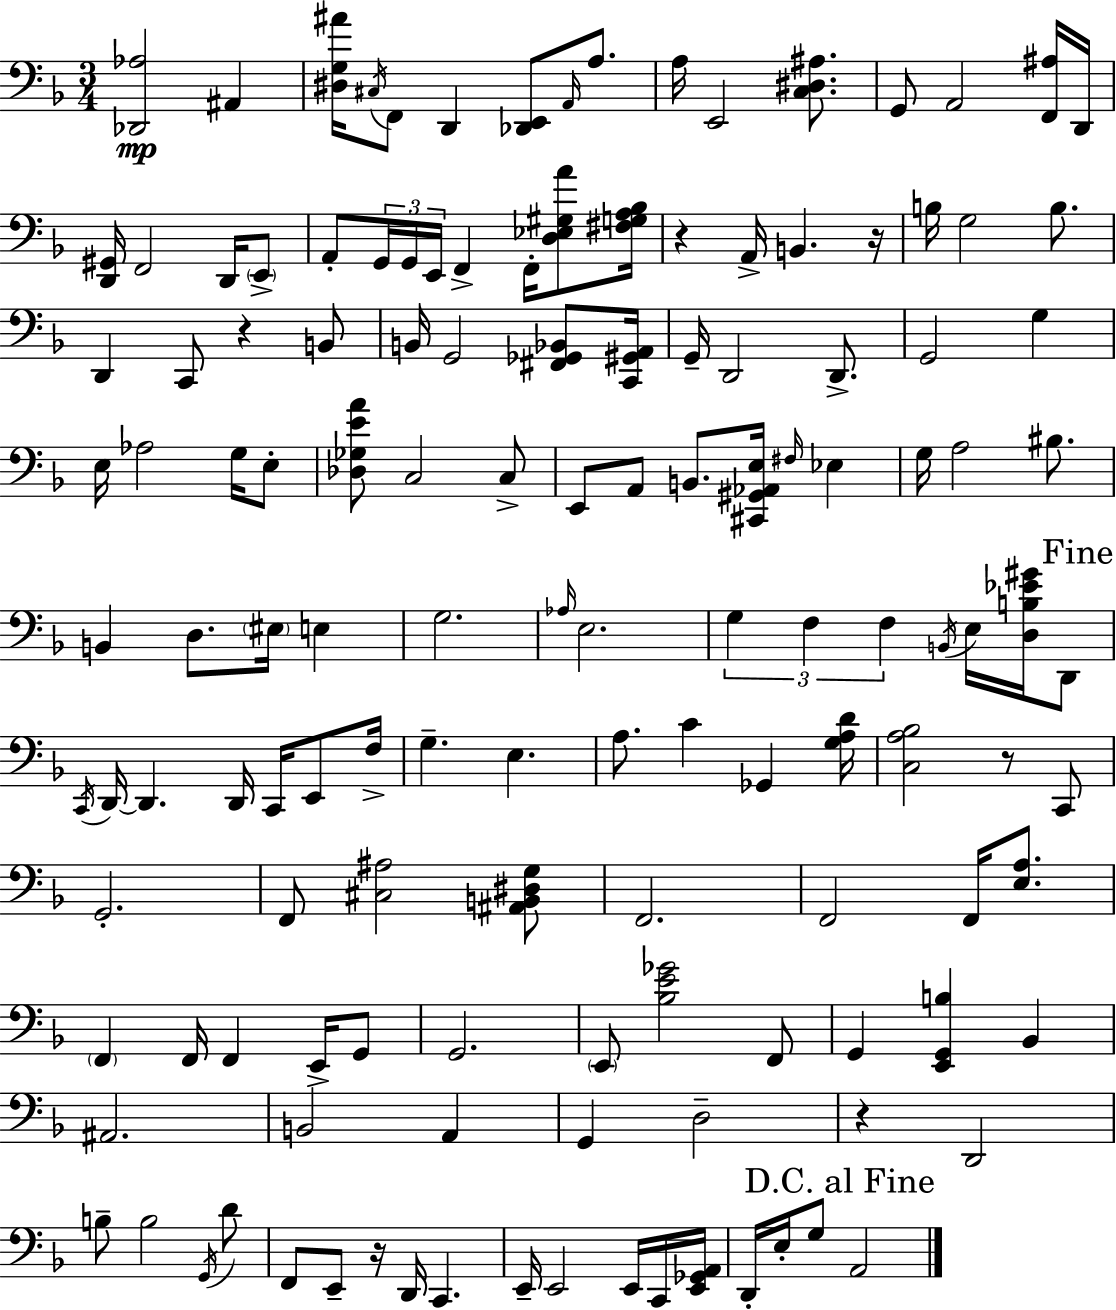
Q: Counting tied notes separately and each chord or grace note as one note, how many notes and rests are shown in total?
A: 139